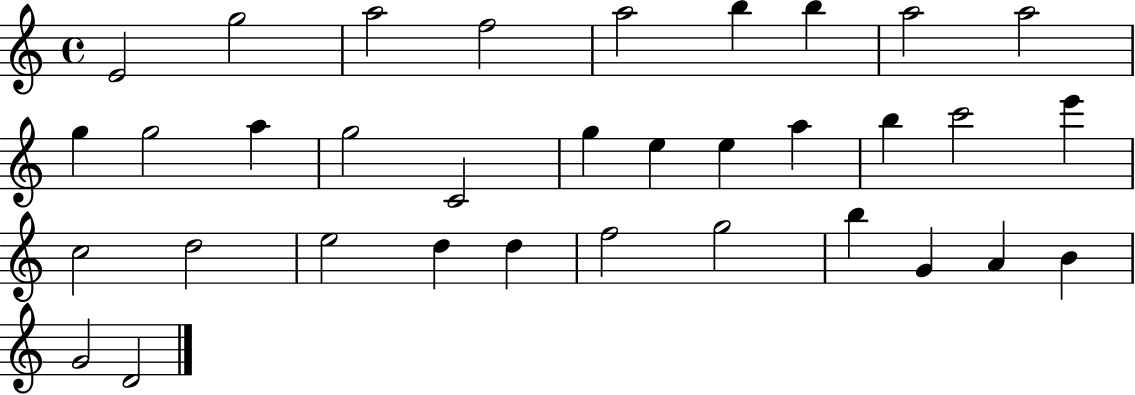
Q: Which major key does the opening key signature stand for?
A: C major